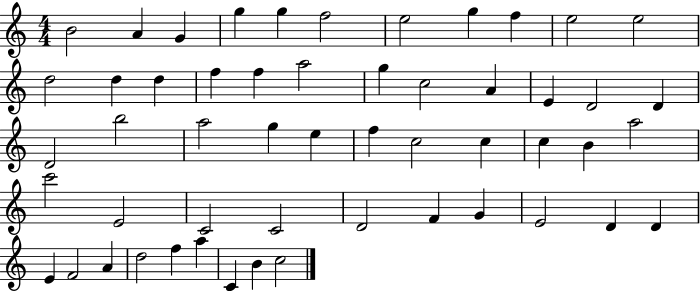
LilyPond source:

{
  \clef treble
  \numericTimeSignature
  \time 4/4
  \key c \major
  b'2 a'4 g'4 | g''4 g''4 f''2 | e''2 g''4 f''4 | e''2 e''2 | \break d''2 d''4 d''4 | f''4 f''4 a''2 | g''4 c''2 a'4 | e'4 d'2 d'4 | \break d'2 b''2 | a''2 g''4 e''4 | f''4 c''2 c''4 | c''4 b'4 a''2 | \break c'''2 e'2 | c'2 c'2 | d'2 f'4 g'4 | e'2 d'4 d'4 | \break e'4 f'2 a'4 | d''2 f''4 a''4 | c'4 b'4 c''2 | \bar "|."
}